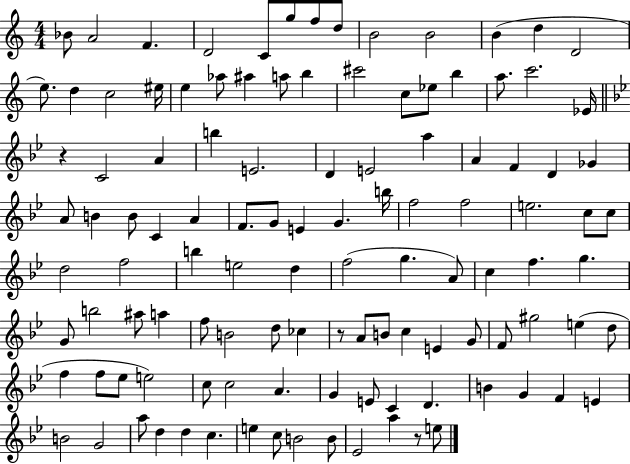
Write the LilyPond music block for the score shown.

{
  \clef treble
  \numericTimeSignature
  \time 4/4
  \key c \major
  bes'8 a'2 f'4. | d'2 c'8 g''8 f''8 d''8 | b'2 b'2 | b'4( d''4 d'2 | \break e''8.) d''4 c''2 eis''16 | e''4 aes''8 ais''4 a''8 b''4 | cis'''2 c''8 ees''8 b''4 | a''8. c'''2. ees'16 | \break \bar "||" \break \key bes \major r4 c'2 a'4 | b''4 e'2. | d'4 e'2 a''4 | a'4 f'4 d'4 ges'4 | \break a'8 b'4 b'8 c'4 a'4 | f'8. g'8 e'4 g'4. b''16 | f''2 f''2 | e''2. c''8 c''8 | \break d''2 f''2 | b''4 e''2 d''4 | f''2( g''4. a'8) | c''4 f''4. g''4. | \break g'8 b''2 ais''8 a''4 | f''8 b'2 d''8 ces''4 | r8 a'8 b'8 c''4 e'4 g'8 | f'8 gis''2 e''4( d''8 | \break f''4 f''8 ees''8 e''2) | c''8 c''2 a'4. | g'4 e'8 c'4 d'4. | b'4 g'4 f'4 e'4 | \break b'2 g'2 | a''8 d''4 d''4 c''4. | e''4 c''8 b'2 b'8 | ees'2 a''4 r8 e''8 | \break \bar "|."
}